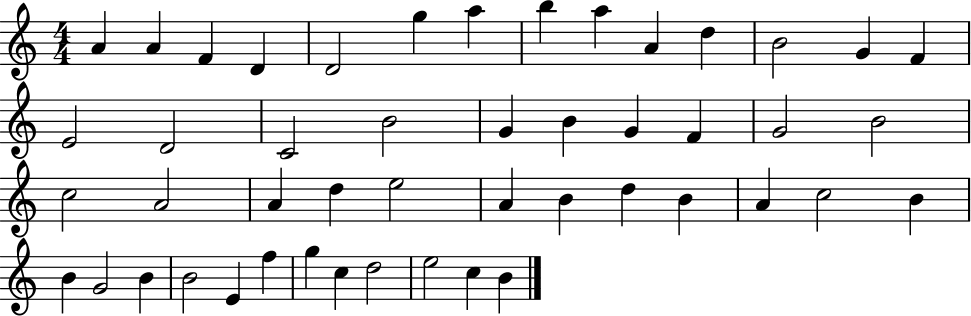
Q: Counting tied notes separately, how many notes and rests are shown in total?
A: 48